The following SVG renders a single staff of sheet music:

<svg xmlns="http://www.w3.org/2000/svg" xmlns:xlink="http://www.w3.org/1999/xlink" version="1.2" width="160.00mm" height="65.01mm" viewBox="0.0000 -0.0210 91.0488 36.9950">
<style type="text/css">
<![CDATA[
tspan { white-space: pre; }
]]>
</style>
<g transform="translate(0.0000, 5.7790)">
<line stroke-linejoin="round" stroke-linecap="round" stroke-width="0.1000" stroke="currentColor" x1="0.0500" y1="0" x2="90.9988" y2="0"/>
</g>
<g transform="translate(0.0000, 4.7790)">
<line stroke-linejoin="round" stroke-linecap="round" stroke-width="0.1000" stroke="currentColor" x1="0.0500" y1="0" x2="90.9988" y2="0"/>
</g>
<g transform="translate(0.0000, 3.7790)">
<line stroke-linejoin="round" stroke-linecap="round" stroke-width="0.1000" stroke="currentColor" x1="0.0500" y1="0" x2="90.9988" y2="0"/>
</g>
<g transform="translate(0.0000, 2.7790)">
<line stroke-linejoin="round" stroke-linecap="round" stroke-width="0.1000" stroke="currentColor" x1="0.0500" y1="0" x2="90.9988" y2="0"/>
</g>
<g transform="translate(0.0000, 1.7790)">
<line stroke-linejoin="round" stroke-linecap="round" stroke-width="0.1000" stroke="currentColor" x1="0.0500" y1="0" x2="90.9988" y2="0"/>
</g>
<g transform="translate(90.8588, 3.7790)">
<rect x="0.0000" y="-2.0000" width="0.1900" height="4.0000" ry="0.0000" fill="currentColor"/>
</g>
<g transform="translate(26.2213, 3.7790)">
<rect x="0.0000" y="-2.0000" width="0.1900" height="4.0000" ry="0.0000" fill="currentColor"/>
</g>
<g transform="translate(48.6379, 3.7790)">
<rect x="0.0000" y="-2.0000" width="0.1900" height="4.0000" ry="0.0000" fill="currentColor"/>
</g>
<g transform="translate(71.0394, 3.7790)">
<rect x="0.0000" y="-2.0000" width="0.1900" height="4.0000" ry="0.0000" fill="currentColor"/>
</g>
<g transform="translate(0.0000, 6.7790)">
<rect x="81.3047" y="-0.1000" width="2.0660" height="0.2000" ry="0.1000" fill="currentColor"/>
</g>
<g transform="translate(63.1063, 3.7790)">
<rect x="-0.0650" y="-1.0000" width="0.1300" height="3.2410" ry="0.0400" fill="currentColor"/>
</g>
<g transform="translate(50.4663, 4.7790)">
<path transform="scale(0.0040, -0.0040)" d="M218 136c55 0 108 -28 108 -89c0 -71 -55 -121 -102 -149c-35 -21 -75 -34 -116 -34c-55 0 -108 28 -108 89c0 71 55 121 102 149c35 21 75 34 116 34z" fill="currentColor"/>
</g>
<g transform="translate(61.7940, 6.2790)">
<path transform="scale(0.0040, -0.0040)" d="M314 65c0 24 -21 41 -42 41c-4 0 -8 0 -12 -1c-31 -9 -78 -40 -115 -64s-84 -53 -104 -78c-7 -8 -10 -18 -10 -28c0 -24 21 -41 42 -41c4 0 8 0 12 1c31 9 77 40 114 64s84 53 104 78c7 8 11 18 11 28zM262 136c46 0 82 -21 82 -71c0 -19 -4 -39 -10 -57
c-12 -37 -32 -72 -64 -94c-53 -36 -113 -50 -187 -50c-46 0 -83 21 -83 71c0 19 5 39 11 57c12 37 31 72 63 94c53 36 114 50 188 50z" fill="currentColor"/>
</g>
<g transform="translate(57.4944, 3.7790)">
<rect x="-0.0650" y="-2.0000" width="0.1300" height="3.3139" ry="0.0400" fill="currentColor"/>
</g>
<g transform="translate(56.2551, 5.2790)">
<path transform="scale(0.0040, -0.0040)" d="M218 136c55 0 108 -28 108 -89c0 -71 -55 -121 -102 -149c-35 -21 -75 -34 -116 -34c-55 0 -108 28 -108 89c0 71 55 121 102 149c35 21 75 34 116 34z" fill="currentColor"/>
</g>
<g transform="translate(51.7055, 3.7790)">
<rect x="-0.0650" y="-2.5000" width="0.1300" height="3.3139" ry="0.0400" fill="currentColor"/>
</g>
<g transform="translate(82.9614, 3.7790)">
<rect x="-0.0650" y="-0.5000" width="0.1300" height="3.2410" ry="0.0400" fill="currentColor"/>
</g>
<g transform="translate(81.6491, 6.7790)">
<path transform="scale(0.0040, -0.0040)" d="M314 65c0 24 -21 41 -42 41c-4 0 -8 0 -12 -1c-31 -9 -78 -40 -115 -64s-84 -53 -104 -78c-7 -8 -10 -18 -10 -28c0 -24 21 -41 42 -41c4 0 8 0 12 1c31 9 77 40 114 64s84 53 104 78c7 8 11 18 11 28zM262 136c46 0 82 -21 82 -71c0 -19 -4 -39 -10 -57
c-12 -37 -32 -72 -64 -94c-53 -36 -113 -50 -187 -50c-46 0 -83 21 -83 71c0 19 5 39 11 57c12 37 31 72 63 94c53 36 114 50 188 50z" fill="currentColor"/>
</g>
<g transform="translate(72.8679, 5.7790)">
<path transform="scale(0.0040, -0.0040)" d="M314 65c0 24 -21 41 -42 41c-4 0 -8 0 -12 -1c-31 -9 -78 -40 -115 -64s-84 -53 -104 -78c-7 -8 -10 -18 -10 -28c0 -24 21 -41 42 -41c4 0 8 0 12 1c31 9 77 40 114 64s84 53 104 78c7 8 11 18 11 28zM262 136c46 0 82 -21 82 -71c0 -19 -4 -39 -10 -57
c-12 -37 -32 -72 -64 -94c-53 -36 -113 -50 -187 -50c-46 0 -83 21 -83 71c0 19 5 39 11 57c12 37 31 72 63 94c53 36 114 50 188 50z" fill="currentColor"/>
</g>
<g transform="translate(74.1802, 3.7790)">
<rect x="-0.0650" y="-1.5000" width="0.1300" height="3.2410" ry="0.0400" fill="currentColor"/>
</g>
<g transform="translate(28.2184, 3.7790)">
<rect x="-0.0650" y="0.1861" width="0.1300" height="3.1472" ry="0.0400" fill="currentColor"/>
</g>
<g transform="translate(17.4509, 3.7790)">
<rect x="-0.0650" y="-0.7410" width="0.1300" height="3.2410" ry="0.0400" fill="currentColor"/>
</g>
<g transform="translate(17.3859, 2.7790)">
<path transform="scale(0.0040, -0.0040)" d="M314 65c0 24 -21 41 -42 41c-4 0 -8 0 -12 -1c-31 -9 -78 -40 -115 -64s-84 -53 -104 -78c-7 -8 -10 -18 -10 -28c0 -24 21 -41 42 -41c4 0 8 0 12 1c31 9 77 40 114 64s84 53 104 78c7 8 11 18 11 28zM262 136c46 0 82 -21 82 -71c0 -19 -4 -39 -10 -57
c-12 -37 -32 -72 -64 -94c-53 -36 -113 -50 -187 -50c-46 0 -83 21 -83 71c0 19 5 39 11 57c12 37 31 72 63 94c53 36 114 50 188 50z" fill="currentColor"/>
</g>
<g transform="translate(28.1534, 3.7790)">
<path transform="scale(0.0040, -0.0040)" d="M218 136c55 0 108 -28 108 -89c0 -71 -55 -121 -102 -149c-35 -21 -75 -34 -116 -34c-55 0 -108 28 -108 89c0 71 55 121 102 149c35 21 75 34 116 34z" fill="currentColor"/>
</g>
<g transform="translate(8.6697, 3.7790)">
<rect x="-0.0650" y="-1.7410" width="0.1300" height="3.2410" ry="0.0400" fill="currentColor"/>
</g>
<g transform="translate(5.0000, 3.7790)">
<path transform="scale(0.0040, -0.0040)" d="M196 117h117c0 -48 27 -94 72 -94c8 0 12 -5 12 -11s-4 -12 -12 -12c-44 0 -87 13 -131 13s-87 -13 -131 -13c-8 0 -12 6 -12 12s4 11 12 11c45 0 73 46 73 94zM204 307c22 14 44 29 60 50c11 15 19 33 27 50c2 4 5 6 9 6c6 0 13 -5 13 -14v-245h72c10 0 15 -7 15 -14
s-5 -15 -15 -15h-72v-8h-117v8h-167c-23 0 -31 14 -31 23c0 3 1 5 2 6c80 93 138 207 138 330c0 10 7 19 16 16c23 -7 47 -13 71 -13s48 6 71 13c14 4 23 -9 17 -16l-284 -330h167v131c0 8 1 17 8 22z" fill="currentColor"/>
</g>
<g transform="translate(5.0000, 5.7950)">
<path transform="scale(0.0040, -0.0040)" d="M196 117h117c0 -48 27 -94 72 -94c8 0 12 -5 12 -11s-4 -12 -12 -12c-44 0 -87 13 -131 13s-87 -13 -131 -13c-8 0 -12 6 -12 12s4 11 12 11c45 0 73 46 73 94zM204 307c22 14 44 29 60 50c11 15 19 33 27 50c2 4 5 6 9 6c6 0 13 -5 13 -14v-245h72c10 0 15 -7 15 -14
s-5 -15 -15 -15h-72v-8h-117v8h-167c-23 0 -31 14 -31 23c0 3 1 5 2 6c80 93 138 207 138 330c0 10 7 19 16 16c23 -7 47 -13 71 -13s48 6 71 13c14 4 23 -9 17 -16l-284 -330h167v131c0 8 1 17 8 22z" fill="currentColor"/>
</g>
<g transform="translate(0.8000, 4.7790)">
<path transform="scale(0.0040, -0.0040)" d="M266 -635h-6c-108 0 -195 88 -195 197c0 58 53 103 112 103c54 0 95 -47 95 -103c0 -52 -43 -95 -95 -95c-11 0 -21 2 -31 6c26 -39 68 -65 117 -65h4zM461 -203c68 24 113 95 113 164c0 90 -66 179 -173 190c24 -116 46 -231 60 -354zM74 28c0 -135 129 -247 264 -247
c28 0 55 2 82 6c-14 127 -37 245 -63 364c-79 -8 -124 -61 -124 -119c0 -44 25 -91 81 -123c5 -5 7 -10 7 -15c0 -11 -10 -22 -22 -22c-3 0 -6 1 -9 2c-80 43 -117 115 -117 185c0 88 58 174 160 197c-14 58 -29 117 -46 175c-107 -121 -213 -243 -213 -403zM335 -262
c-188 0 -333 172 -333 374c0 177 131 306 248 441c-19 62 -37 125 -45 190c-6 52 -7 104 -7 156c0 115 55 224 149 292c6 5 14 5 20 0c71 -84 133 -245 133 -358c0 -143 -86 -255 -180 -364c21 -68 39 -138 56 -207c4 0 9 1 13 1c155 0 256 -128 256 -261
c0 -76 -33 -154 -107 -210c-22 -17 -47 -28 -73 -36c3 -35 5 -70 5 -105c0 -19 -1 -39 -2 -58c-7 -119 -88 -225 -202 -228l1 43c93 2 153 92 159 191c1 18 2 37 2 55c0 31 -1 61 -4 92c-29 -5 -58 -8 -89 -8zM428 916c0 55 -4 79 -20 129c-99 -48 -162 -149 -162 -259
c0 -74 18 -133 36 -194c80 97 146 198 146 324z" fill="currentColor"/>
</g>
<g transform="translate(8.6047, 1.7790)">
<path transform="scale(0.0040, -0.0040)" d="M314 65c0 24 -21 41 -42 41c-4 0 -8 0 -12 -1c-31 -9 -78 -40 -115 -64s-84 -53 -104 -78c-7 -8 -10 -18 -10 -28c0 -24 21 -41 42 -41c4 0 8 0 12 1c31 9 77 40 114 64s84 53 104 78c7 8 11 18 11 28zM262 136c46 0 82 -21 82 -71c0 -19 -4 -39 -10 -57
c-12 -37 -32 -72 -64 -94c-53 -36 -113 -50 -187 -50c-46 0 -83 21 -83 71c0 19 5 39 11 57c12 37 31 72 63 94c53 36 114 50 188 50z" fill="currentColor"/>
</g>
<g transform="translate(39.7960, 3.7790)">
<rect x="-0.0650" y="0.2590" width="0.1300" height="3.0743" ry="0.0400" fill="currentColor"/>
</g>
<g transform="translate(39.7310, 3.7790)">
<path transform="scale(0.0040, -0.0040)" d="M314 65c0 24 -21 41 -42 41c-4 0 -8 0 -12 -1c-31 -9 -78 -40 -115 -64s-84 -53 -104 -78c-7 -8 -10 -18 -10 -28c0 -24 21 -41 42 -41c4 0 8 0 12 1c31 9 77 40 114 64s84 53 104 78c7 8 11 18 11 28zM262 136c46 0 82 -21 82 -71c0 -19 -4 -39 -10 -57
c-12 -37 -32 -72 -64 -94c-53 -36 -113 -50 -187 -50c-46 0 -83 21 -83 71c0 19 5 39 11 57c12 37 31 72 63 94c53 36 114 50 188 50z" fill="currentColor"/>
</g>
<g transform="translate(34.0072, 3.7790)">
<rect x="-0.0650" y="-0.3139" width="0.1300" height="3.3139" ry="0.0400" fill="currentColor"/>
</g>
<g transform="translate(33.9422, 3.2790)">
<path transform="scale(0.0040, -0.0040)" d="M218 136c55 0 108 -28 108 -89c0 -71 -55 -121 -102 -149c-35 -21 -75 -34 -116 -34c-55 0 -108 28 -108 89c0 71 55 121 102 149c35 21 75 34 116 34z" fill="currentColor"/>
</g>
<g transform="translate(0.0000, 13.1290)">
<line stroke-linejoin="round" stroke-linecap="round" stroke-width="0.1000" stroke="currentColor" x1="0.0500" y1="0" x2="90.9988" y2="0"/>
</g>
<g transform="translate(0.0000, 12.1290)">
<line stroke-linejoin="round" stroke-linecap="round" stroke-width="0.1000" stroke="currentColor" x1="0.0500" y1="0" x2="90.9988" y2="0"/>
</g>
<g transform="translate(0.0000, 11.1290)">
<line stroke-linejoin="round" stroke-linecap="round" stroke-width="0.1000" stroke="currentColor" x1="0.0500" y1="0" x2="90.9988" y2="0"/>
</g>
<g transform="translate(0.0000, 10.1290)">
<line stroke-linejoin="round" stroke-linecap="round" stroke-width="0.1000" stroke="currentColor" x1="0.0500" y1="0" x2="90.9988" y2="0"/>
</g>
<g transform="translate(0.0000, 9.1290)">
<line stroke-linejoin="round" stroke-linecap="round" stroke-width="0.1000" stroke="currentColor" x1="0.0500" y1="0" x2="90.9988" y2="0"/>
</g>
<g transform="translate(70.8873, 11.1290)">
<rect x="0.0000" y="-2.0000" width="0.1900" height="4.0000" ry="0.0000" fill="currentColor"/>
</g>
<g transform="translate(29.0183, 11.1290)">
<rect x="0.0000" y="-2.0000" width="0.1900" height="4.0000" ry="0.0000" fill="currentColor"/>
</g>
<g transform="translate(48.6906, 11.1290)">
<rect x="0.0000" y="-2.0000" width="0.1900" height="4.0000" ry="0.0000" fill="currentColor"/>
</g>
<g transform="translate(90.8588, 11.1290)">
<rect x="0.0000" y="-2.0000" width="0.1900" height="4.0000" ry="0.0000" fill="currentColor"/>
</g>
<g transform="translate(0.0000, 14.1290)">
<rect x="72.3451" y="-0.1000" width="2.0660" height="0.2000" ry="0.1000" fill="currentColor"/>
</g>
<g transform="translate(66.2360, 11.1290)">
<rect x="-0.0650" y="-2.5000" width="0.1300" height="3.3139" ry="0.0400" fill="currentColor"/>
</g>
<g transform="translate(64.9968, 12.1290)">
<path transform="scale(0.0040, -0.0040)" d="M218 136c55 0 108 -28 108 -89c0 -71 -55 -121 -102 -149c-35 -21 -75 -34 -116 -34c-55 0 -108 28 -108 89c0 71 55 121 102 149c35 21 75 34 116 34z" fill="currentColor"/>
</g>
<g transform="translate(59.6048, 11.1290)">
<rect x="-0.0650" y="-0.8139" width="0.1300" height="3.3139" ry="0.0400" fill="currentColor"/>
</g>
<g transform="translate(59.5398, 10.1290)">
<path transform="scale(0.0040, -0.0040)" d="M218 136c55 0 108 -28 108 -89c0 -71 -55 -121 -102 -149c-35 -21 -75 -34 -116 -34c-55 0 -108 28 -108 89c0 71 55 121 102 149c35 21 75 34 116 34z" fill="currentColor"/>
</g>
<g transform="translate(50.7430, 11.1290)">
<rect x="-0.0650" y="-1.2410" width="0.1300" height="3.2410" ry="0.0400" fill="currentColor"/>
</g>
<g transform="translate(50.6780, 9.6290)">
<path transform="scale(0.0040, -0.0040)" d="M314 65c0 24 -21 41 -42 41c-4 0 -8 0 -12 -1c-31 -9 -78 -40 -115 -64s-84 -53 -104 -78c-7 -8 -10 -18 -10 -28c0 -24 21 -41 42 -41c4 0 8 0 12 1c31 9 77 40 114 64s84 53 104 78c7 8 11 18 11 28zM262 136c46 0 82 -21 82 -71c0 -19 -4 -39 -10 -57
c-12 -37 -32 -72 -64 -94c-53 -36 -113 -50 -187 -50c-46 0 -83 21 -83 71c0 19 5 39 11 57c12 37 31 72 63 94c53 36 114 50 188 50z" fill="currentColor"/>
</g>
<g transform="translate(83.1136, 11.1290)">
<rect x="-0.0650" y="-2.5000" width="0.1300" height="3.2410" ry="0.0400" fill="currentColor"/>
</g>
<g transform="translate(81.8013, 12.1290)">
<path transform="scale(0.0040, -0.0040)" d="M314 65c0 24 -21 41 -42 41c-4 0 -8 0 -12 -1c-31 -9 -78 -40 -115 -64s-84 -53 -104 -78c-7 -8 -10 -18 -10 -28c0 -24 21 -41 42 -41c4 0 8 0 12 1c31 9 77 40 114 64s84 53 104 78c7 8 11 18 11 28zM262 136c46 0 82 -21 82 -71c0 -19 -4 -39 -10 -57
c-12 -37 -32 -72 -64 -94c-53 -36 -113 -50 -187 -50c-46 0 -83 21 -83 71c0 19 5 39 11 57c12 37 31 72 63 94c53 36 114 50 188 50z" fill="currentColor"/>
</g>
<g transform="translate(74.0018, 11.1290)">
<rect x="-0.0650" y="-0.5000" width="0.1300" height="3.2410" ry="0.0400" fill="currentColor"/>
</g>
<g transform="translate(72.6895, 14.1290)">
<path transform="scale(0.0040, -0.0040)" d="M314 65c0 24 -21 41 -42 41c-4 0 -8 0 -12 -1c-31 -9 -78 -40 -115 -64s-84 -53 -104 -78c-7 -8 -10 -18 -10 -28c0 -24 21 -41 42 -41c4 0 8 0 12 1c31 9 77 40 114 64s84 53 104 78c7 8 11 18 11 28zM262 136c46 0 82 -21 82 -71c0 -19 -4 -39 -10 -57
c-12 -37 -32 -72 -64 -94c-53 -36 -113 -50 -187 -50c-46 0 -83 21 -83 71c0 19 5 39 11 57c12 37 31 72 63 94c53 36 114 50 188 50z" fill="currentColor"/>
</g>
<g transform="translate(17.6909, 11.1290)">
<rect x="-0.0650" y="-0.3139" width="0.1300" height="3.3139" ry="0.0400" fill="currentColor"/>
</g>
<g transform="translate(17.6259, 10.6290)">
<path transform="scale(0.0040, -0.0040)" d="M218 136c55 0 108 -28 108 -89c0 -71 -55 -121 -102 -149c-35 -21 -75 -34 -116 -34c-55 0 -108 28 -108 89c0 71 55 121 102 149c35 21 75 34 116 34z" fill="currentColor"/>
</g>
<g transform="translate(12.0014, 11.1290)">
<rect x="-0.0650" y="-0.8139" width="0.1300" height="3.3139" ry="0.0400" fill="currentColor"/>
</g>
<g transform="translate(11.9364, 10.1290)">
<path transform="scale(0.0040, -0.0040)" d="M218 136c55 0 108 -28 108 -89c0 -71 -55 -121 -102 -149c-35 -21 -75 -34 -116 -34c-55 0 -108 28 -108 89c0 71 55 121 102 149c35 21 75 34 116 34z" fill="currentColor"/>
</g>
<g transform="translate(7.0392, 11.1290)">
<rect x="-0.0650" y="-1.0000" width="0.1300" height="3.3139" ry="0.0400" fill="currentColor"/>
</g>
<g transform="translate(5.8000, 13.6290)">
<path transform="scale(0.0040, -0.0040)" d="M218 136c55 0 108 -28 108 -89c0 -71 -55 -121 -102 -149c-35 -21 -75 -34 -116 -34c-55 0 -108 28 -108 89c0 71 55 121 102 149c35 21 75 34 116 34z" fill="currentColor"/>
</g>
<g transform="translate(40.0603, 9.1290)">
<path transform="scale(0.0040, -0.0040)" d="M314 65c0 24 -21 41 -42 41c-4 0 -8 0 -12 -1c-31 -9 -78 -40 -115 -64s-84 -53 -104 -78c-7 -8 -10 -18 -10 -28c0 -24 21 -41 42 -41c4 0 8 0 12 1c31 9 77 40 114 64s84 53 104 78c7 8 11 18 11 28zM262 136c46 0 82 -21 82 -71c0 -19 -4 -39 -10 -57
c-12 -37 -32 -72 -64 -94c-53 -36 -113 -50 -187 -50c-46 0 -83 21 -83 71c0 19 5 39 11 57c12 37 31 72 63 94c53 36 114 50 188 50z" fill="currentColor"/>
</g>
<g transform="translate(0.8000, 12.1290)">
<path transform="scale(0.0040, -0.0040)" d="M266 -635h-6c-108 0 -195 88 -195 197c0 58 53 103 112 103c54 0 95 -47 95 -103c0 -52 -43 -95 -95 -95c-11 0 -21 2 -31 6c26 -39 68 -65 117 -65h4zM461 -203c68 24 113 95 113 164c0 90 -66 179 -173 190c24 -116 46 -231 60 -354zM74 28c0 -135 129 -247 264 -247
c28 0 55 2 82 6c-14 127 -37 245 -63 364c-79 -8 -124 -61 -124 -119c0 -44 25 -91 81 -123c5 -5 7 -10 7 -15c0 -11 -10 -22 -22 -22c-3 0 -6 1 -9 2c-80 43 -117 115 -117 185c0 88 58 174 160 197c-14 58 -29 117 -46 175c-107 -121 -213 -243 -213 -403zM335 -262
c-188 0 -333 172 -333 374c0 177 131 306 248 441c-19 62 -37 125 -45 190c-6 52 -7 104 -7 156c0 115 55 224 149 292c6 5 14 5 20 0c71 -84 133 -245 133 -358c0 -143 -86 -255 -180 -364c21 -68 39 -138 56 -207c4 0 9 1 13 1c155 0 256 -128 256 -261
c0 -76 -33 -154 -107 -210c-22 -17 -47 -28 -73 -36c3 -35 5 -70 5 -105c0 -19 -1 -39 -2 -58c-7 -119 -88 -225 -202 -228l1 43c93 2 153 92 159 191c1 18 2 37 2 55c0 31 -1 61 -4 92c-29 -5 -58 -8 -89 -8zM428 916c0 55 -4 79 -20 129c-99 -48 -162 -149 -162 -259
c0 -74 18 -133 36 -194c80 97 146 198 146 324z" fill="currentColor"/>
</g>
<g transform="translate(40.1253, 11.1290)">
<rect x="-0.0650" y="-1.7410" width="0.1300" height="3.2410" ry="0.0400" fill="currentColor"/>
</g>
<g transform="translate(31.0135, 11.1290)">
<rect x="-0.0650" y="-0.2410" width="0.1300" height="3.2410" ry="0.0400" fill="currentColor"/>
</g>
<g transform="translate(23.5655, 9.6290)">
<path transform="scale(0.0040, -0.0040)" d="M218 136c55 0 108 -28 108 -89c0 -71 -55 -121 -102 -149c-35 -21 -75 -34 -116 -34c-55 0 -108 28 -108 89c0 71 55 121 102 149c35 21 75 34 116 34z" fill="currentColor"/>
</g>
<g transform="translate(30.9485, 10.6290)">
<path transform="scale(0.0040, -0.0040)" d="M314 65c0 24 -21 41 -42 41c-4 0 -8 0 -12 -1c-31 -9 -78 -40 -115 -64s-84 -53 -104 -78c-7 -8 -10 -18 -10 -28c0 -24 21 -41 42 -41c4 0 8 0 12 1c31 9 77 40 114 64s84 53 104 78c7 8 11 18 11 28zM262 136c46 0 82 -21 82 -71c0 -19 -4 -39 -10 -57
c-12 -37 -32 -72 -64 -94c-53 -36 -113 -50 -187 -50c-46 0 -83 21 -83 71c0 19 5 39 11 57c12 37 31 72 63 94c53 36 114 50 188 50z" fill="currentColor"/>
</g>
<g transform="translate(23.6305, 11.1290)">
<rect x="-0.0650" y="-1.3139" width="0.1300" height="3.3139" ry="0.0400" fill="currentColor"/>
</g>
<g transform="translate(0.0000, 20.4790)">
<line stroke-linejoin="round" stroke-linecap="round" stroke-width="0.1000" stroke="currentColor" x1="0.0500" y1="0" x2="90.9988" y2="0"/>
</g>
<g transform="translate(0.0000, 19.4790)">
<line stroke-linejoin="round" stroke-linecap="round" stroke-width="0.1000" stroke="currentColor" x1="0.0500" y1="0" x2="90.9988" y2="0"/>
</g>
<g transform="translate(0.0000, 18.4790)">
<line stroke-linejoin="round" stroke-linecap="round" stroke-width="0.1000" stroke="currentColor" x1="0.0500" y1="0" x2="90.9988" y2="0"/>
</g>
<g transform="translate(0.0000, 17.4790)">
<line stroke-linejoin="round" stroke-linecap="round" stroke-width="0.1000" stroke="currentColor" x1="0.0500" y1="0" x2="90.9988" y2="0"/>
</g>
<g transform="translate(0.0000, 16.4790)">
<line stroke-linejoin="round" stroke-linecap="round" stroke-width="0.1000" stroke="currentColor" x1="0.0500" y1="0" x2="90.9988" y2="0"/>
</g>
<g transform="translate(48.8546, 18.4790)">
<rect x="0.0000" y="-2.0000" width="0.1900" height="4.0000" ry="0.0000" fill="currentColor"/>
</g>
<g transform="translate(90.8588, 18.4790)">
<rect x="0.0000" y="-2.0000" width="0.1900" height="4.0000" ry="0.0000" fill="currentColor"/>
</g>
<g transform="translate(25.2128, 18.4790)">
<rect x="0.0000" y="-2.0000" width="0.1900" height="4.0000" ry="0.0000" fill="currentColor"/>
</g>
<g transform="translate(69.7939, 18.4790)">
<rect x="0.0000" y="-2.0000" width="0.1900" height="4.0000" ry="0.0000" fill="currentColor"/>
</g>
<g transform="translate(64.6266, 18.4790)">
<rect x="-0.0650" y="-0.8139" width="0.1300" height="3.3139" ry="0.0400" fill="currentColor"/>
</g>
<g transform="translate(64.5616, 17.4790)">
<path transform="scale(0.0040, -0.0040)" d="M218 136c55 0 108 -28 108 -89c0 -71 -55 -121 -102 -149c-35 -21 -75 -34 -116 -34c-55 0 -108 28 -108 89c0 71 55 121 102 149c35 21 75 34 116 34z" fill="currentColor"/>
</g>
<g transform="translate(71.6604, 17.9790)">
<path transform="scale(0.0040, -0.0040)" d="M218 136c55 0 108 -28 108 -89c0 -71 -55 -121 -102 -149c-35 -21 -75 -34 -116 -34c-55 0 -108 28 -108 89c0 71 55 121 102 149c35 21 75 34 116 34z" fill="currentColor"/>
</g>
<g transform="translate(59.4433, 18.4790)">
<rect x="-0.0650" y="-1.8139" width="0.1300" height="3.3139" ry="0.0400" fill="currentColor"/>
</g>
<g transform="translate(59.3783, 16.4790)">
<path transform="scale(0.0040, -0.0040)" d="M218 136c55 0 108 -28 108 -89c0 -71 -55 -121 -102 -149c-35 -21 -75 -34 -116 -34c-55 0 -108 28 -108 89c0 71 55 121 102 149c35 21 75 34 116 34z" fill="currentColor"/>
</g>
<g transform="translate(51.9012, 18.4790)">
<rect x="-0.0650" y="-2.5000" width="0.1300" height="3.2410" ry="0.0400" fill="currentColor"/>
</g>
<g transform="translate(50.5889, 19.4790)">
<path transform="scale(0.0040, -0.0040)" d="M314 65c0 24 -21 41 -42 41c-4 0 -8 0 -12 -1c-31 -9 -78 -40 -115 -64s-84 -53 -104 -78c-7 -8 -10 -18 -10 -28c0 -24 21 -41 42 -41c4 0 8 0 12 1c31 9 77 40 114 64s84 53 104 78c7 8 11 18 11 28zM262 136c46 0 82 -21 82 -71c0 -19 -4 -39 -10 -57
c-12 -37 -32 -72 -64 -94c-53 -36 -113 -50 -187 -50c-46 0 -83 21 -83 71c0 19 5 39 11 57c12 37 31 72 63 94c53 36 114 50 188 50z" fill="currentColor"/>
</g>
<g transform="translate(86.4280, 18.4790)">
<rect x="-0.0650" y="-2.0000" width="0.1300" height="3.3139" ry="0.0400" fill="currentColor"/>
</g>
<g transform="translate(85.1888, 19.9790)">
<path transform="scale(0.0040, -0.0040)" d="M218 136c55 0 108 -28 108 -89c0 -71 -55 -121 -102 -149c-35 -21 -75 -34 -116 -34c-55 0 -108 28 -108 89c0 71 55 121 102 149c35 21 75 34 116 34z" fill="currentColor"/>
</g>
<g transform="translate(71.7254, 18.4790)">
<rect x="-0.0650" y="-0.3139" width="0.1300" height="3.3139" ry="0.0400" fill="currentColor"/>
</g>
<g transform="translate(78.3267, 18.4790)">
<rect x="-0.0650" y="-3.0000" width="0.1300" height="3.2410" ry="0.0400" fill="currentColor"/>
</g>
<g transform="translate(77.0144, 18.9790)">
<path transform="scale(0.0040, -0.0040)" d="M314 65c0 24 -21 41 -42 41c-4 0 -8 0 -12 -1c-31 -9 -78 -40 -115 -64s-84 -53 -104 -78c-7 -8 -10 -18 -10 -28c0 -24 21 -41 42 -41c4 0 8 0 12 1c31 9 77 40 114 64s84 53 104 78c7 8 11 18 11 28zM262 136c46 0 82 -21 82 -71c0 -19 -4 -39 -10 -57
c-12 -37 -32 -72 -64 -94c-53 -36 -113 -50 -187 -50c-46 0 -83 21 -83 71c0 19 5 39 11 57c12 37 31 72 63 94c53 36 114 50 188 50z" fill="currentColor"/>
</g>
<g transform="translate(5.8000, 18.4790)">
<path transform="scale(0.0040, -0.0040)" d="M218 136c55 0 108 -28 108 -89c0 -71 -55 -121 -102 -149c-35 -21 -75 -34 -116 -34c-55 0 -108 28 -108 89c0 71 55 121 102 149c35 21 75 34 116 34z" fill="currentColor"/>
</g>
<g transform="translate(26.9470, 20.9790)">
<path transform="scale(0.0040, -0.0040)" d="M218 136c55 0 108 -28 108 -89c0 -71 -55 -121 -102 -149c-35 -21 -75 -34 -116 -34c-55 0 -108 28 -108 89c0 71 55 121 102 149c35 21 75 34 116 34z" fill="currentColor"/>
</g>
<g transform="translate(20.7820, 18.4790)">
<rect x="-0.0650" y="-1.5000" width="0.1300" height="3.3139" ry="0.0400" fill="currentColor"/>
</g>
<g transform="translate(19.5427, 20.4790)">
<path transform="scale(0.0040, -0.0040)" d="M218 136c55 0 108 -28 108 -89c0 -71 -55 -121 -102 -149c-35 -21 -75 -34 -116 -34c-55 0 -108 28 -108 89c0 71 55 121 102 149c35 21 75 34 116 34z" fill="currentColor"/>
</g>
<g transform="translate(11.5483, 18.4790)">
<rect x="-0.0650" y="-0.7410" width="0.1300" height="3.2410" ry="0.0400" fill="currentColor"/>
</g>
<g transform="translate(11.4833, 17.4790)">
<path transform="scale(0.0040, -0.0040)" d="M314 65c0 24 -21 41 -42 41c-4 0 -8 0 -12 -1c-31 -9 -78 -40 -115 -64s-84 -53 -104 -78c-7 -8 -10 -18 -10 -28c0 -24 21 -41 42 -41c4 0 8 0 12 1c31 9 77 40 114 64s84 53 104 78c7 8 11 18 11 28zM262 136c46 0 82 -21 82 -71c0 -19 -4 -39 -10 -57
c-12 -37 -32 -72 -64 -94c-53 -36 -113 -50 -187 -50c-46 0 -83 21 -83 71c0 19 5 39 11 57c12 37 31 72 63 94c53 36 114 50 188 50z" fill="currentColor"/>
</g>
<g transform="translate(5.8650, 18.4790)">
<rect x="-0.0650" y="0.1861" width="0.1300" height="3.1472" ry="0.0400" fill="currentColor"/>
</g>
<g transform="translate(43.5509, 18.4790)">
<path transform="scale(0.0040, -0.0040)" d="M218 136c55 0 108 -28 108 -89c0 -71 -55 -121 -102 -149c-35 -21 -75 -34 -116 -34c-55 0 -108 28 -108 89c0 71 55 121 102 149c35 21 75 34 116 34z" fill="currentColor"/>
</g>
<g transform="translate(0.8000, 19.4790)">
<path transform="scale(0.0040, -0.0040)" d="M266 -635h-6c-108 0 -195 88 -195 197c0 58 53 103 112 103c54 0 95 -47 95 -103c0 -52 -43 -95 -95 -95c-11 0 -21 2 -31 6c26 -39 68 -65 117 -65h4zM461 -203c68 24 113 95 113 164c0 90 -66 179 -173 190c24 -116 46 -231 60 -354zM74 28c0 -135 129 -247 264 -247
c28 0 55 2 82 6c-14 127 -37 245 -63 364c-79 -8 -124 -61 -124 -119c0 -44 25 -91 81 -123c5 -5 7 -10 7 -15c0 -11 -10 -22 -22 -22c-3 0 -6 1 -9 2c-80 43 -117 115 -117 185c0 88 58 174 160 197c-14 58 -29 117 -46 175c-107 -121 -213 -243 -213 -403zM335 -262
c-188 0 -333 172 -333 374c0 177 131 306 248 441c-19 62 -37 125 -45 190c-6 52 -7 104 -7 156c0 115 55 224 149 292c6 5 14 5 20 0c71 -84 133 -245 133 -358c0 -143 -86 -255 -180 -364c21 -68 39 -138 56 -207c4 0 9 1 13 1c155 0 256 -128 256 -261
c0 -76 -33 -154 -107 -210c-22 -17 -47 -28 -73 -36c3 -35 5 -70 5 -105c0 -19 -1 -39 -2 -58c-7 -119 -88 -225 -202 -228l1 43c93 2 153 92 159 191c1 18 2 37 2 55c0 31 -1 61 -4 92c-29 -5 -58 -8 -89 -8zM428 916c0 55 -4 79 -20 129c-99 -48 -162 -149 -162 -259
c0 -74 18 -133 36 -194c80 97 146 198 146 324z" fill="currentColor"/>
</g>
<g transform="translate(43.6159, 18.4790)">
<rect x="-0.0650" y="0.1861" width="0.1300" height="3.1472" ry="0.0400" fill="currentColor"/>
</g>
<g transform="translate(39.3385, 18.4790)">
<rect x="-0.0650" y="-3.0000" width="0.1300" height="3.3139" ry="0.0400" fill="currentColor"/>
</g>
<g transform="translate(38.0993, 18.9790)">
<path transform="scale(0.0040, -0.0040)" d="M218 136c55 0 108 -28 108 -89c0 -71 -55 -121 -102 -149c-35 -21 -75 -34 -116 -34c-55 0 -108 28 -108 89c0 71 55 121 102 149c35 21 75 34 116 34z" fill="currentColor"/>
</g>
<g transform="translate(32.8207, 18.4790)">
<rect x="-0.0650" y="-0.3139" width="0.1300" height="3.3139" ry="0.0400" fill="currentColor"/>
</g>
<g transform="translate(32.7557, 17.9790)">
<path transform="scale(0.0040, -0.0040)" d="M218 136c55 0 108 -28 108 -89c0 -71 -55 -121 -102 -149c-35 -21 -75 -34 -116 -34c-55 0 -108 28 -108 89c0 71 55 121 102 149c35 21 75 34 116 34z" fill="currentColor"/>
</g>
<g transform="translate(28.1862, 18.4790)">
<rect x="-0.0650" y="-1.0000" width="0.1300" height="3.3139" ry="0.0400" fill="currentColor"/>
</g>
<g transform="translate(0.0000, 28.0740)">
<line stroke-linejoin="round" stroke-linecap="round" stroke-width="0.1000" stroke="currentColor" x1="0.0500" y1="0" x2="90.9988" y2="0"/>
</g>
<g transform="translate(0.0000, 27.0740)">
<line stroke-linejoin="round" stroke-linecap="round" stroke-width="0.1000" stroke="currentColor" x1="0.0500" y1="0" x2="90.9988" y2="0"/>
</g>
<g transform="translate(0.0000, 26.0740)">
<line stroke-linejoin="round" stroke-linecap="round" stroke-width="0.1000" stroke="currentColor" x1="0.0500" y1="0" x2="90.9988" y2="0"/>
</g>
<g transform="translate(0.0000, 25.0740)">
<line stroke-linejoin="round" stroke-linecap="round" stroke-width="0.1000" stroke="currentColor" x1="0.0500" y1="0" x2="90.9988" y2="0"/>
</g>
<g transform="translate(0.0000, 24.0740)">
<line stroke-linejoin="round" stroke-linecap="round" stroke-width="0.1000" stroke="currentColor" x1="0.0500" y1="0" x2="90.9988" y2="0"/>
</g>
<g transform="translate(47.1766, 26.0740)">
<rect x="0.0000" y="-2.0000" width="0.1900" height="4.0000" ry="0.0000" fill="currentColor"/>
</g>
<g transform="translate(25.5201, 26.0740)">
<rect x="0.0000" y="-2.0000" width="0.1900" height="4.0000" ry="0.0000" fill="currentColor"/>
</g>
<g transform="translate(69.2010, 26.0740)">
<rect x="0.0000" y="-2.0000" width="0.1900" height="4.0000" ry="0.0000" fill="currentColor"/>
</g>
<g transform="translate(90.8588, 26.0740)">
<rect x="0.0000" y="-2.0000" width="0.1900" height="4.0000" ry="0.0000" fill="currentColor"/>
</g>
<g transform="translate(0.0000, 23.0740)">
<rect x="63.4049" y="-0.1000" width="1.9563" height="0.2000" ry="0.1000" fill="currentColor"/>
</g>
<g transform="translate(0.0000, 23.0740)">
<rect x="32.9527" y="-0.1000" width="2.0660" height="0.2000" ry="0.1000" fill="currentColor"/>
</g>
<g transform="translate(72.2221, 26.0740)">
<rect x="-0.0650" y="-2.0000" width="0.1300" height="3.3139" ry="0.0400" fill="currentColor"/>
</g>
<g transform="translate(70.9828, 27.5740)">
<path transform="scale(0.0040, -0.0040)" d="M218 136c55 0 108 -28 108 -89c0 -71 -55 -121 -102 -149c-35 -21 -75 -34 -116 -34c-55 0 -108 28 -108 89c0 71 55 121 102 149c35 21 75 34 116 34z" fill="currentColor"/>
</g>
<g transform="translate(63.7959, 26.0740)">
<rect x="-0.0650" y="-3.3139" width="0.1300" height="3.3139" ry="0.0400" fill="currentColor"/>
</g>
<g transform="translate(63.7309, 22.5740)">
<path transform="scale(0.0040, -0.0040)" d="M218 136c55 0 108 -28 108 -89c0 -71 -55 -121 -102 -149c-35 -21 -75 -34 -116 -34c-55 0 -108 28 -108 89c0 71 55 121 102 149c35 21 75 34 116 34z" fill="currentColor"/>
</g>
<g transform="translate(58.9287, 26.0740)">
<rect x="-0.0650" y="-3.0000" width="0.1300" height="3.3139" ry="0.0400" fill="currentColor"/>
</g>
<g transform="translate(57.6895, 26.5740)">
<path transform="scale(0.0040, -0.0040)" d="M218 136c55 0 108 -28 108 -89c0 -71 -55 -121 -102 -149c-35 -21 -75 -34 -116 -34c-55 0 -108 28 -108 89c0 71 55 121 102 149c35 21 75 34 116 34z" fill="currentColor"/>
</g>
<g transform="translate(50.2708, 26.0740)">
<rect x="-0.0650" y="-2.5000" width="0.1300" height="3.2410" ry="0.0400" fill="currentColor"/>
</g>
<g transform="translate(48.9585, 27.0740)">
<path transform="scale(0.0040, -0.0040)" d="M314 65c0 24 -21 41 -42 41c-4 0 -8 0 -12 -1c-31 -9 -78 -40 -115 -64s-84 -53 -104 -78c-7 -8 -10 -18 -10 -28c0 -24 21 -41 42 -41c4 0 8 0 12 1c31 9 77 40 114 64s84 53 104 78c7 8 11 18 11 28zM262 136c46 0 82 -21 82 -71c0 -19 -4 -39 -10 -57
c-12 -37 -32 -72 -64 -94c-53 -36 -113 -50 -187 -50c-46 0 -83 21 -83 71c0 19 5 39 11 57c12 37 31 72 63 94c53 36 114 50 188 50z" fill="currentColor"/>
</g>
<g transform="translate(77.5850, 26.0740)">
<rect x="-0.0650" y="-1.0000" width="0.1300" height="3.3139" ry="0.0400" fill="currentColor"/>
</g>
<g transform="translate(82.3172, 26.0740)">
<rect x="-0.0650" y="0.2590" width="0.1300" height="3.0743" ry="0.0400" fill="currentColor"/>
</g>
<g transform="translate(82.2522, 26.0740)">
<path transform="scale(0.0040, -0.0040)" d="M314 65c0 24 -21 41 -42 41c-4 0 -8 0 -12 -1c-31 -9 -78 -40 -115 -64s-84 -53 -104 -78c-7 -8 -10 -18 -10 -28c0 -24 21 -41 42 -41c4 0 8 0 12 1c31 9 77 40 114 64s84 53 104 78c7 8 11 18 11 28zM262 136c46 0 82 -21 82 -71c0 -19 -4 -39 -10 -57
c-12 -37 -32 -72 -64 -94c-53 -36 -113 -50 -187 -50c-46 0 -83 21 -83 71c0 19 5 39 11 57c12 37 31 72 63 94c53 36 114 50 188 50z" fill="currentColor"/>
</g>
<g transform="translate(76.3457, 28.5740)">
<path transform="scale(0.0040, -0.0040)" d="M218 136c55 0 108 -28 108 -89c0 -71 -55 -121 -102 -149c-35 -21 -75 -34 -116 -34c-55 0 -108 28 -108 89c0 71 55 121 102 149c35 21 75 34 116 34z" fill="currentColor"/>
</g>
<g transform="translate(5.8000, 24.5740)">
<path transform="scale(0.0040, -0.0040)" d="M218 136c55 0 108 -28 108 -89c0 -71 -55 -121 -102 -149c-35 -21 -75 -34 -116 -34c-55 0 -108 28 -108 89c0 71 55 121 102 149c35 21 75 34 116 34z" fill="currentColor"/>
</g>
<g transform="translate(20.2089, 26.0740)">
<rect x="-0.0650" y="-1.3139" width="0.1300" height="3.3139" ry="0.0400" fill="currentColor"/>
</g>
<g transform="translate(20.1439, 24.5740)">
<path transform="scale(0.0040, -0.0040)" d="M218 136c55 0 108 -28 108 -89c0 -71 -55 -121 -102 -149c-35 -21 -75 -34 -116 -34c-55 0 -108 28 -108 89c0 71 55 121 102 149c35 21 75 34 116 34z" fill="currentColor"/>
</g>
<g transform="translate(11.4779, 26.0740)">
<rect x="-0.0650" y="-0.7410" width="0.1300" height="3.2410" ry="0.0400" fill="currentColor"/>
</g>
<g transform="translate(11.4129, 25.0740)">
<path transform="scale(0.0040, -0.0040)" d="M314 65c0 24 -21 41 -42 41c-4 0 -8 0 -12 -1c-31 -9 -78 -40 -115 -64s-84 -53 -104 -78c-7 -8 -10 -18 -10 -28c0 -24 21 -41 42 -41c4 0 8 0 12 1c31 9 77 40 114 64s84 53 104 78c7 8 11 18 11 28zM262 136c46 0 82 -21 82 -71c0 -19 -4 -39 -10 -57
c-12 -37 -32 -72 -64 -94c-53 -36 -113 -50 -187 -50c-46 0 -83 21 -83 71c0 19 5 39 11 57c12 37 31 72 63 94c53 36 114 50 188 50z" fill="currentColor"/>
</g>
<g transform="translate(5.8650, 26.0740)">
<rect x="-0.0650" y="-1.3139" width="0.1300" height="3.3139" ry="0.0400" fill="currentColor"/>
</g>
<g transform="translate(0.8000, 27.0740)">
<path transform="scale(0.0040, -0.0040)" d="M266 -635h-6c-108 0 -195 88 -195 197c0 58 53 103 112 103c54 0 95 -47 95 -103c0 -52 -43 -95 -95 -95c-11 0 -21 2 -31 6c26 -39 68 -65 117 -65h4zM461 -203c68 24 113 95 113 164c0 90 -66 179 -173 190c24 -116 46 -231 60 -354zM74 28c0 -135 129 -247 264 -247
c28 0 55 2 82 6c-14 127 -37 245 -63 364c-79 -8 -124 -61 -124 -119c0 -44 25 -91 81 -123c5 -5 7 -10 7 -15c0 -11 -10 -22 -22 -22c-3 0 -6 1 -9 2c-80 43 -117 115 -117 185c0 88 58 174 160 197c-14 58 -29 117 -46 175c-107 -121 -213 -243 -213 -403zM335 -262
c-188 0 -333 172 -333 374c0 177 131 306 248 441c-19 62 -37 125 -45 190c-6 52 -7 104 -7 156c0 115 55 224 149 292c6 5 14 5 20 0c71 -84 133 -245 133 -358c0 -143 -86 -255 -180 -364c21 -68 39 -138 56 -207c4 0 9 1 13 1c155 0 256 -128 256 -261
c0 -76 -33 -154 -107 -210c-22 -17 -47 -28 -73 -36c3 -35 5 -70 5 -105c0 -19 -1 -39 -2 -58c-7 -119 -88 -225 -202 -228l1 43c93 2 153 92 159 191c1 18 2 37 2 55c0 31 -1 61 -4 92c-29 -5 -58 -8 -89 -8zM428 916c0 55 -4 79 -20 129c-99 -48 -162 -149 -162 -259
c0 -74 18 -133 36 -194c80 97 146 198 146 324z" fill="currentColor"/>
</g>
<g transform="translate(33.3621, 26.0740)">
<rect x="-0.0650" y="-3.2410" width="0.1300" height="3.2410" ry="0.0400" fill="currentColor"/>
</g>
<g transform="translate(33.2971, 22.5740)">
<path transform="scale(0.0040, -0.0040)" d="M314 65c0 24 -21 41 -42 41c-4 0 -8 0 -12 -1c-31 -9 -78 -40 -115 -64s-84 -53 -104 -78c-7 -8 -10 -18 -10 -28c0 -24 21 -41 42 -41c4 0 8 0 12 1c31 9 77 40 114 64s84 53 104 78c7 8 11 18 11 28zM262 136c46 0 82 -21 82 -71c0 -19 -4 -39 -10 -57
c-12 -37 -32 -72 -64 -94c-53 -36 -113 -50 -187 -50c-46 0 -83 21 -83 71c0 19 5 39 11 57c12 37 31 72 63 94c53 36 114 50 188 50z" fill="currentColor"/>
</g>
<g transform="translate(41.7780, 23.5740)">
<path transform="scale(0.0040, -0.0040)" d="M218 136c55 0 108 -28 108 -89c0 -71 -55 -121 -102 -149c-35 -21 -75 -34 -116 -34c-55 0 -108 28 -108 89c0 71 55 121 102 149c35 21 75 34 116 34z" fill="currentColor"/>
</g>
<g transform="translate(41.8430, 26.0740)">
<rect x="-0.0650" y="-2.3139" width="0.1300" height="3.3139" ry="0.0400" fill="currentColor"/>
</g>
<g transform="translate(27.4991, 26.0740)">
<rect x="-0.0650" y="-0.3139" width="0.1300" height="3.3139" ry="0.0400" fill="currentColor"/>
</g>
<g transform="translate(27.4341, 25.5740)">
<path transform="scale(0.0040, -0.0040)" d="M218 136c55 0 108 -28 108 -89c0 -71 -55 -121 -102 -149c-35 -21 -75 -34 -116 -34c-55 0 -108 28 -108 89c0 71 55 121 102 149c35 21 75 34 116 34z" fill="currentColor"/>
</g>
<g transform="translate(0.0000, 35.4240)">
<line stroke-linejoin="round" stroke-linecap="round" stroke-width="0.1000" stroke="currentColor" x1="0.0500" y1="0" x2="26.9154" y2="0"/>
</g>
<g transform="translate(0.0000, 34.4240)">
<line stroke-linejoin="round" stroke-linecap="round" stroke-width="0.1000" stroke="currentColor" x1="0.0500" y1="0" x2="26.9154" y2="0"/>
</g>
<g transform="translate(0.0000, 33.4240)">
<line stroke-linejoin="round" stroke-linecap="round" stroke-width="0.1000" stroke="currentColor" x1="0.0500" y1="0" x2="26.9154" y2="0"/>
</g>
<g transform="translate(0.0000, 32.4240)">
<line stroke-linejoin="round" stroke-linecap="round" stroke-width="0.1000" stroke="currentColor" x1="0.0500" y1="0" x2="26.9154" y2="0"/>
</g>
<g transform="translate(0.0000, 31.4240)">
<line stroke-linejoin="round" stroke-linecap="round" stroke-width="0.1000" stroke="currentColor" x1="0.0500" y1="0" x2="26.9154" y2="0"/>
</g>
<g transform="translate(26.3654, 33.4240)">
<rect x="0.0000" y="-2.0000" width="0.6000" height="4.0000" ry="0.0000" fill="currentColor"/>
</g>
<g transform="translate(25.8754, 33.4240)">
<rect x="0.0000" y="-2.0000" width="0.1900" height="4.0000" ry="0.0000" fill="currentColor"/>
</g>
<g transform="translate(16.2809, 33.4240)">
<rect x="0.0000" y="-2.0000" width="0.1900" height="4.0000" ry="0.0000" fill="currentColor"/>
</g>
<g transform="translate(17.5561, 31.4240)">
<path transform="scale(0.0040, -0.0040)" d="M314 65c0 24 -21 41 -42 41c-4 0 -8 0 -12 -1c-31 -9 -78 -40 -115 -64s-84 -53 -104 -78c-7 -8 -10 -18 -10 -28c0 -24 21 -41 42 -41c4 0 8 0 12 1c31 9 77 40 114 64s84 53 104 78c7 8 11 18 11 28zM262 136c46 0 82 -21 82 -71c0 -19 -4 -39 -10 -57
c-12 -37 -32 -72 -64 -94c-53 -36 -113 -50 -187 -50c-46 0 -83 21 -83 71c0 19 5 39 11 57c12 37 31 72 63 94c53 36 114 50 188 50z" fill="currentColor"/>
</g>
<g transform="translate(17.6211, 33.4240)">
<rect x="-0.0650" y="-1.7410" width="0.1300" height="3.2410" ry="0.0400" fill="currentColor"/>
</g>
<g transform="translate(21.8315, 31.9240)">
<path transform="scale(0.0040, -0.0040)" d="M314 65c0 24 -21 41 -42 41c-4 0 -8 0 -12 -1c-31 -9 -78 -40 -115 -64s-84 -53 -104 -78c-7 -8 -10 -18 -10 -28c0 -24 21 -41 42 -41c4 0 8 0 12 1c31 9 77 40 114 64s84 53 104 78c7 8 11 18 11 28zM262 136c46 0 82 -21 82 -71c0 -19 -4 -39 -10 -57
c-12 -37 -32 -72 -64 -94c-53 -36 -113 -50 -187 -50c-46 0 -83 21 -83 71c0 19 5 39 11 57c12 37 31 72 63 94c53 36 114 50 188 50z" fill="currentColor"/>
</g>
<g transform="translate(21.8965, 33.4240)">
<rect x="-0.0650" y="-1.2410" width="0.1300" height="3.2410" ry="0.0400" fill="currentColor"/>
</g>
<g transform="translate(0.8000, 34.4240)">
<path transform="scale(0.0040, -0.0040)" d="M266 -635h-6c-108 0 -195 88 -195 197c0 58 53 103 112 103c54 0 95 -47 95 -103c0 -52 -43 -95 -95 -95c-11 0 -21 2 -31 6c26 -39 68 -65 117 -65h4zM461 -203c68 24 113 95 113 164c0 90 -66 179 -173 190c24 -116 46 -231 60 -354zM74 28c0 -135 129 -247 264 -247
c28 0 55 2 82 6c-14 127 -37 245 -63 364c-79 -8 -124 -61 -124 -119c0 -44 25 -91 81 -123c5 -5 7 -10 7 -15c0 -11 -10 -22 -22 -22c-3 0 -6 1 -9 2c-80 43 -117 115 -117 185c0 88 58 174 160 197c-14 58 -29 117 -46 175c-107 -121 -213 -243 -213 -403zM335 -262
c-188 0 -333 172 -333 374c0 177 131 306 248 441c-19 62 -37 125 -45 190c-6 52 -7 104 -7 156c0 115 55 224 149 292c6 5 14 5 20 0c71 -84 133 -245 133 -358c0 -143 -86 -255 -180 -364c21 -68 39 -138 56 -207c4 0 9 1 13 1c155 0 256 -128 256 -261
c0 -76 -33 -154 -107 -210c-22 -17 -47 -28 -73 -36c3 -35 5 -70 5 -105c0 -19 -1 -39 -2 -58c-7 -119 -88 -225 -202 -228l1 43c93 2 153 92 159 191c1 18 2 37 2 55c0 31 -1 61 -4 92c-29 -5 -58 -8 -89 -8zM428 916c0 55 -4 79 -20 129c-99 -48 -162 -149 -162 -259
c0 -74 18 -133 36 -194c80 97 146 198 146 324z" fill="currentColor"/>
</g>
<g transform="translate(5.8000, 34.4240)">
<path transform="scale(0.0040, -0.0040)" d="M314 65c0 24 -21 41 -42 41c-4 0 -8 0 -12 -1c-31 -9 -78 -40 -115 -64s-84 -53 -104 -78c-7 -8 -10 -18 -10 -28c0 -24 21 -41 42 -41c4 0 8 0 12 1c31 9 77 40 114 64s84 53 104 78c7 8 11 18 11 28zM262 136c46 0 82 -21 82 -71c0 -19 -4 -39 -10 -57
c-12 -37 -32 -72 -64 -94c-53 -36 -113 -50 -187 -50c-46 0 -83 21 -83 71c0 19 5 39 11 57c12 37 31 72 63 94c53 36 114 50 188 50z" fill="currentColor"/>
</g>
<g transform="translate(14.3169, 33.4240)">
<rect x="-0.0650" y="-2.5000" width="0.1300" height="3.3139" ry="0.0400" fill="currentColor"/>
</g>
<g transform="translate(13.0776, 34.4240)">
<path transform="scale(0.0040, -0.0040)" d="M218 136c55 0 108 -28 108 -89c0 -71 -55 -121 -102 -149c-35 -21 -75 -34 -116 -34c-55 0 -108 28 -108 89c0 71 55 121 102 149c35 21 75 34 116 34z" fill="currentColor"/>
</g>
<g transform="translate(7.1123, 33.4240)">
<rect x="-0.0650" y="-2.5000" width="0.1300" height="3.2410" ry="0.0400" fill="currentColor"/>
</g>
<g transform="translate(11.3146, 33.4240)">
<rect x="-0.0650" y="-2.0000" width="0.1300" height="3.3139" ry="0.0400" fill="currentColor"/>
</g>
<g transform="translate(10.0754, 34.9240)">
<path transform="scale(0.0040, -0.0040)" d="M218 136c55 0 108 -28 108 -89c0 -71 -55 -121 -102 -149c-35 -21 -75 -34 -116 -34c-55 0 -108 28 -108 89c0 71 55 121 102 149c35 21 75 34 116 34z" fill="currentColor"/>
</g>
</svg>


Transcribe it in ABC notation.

X:1
T:
M:4/4
L:1/8
K:C
f4 d4 | B2 c2 B4 | G2 F2 D4 | E4 C4 |
D2 d2 c2 e2 | c4 f4 | e4 d2 G2 | C4 G4 |
B2 d4 E2 | D2 c2 A2 B2 | G4 f2 d2 | c2 A4 F2 |
e2 d4 e2 | c2 b4 g2 | G4 A2 b2 | F2 D2 B4 |
G4 F2 G2 | f4 e4 |]